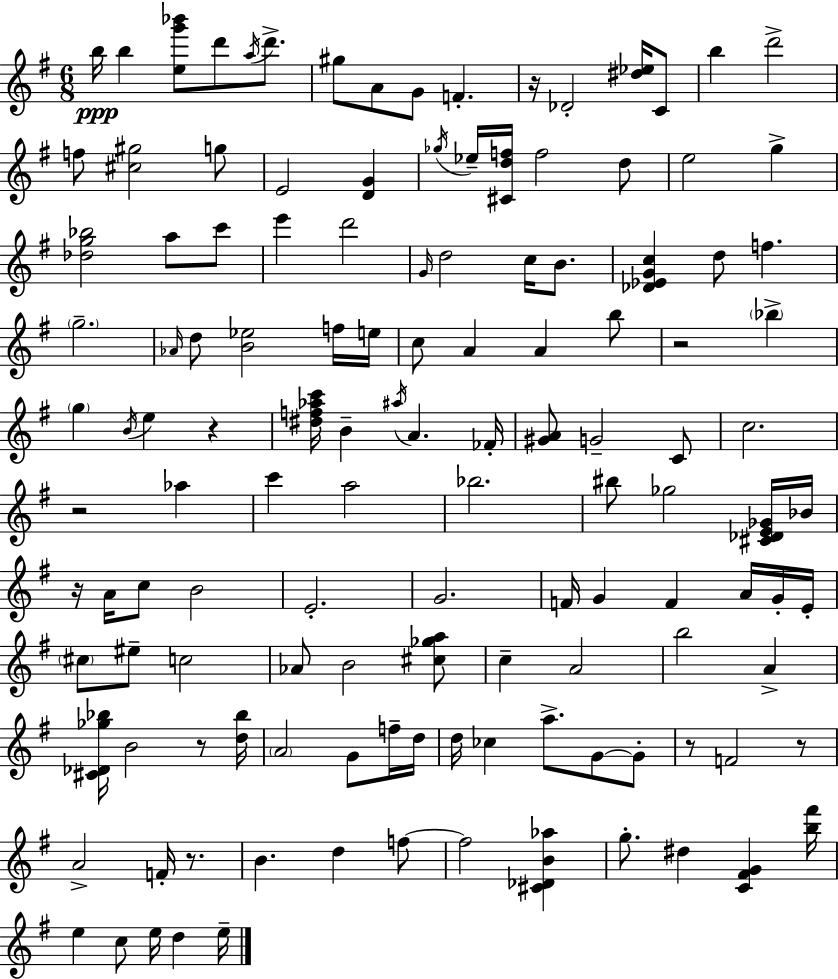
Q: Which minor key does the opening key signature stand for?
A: E minor